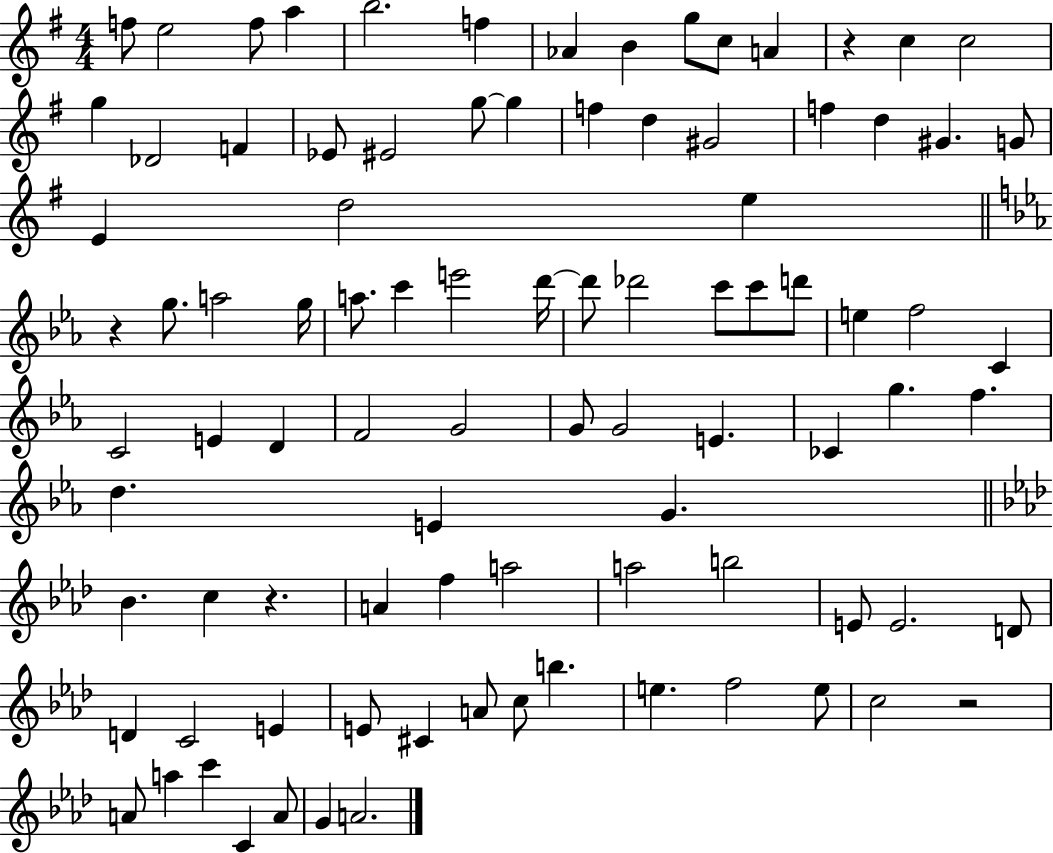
{
  \clef treble
  \numericTimeSignature
  \time 4/4
  \key g \major
  f''8 e''2 f''8 a''4 | b''2. f''4 | aes'4 b'4 g''8 c''8 a'4 | r4 c''4 c''2 | \break g''4 des'2 f'4 | ees'8 eis'2 g''8~ g''4 | f''4 d''4 gis'2 | f''4 d''4 gis'4. g'8 | \break e'4 d''2 e''4 | \bar "||" \break \key ees \major r4 g''8. a''2 g''16 | a''8. c'''4 e'''2 d'''16~ | d'''8 des'''2 c'''8 c'''8 d'''8 | e''4 f''2 c'4 | \break c'2 e'4 d'4 | f'2 g'2 | g'8 g'2 e'4. | ces'4 g''4. f''4. | \break d''4. e'4 g'4. | \bar "||" \break \key aes \major bes'4. c''4 r4. | a'4 f''4 a''2 | a''2 b''2 | e'8 e'2. d'8 | \break d'4 c'2 e'4 | e'8 cis'4 a'8 c''8 b''4. | e''4. f''2 e''8 | c''2 r2 | \break a'8 a''4 c'''4 c'4 a'8 | g'4 a'2. | \bar "|."
}